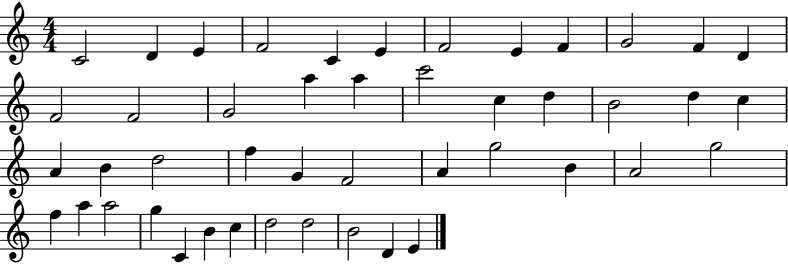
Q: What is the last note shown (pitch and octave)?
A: E4